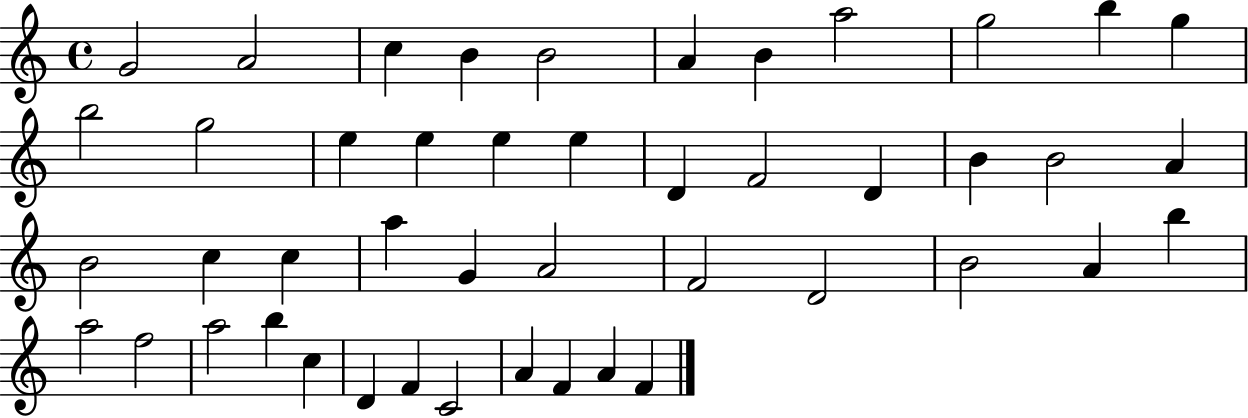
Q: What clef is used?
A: treble